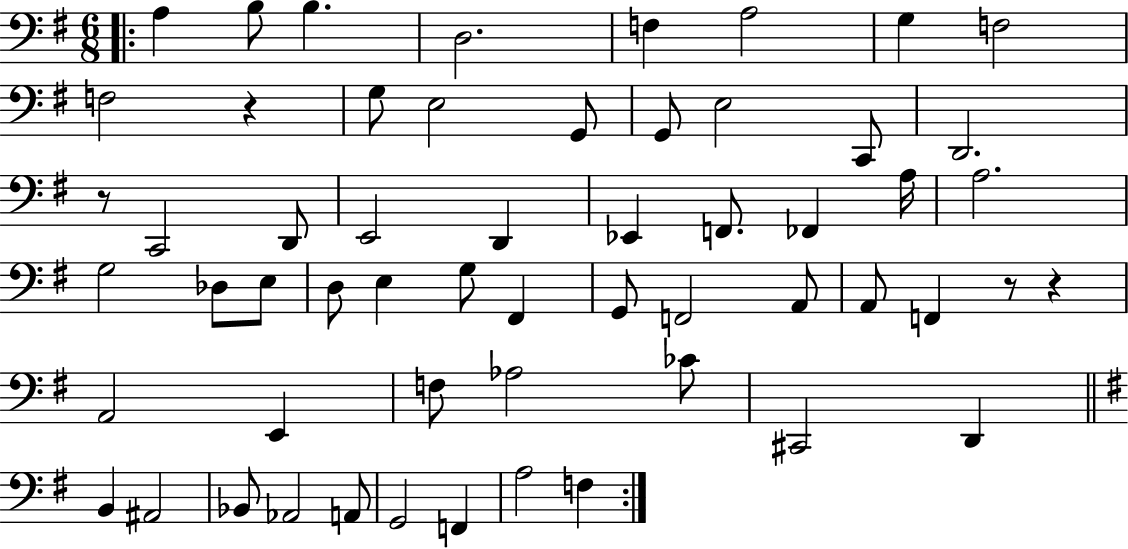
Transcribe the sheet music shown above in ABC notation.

X:1
T:
M:6/8
L:1/8
K:G clef=bass
|: A,2 B, B,3 | D,6 | =F,2 A,4 | G,2 =F,4 |
=F,4 z2 | G, E,4 G,, | G,, E,4 C,, | D,,6 |
z C,,4 D,, | E,,4 D,,2 | _E,,2 =F,,3/2 _F,,2 A,/2 | A,6 |
G,4 _D, E, | D, E,2 G, F,,2 | G,, =F,,4 A,, | A,, =F,,2 z z2 |
A,,4 E,,2 | =F, _A,4 _C | ^C,,4 D,,2 ||
K:Em clef=bass
B,,2 ^A,,4 | _B,, _A,,4 =A,, | G,,4 =F,,2 | A,4 =F,2 :|